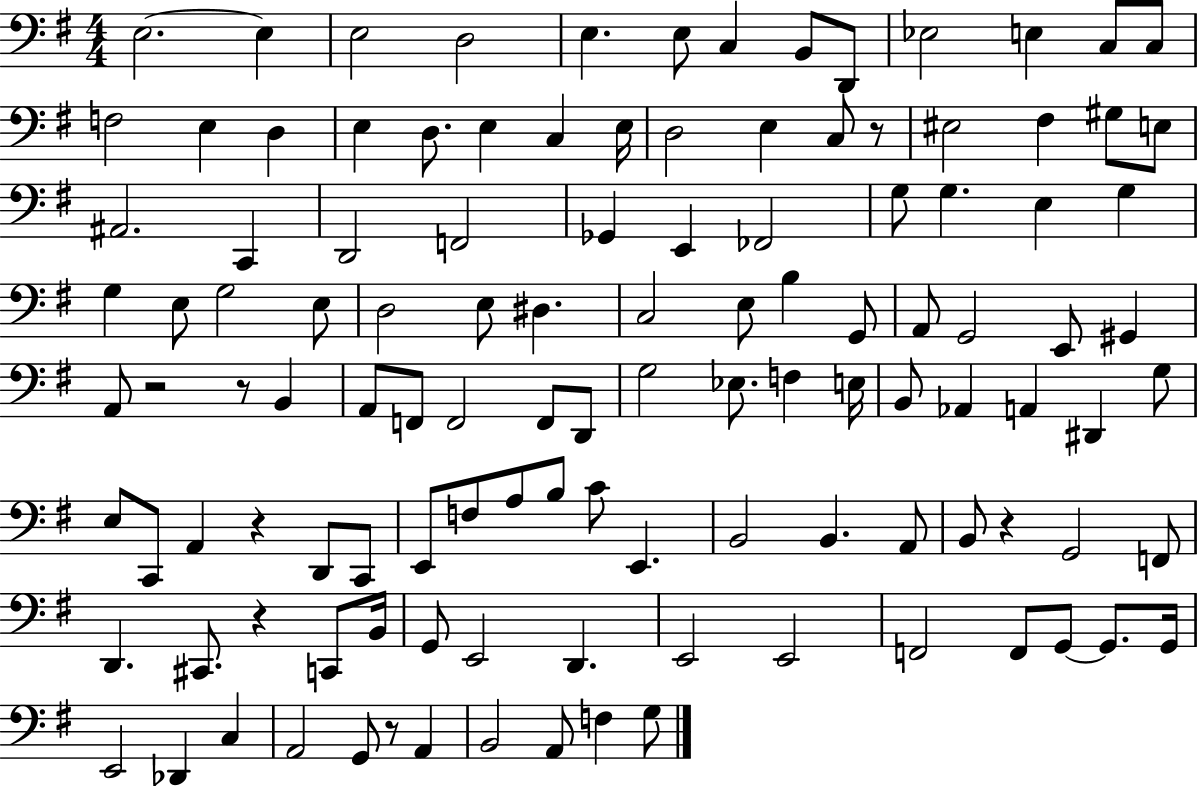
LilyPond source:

{
  \clef bass
  \numericTimeSignature
  \time 4/4
  \key g \major
  e2.~ e4 | e2 d2 | e4. e8 c4 b,8 d,8 | ees2 e4 c8 c8 | \break f2 e4 d4 | e4 d8. e4 c4 e16 | d2 e4 c8 r8 | eis2 fis4 gis8 e8 | \break ais,2. c,4 | d,2 f,2 | ges,4 e,4 fes,2 | g8 g4. e4 g4 | \break g4 e8 g2 e8 | d2 e8 dis4. | c2 e8 b4 g,8 | a,8 g,2 e,8 gis,4 | \break a,8 r2 r8 b,4 | a,8 f,8 f,2 f,8 d,8 | g2 ees8. f4 e16 | b,8 aes,4 a,4 dis,4 g8 | \break e8 c,8 a,4 r4 d,8 c,8 | e,8 f8 a8 b8 c'8 e,4. | b,2 b,4. a,8 | b,8 r4 g,2 f,8 | \break d,4. cis,8. r4 c,8 b,16 | g,8 e,2 d,4. | e,2 e,2 | f,2 f,8 g,8~ g,8. g,16 | \break e,2 des,4 c4 | a,2 g,8 r8 a,4 | b,2 a,8 f4 g8 | \bar "|."
}